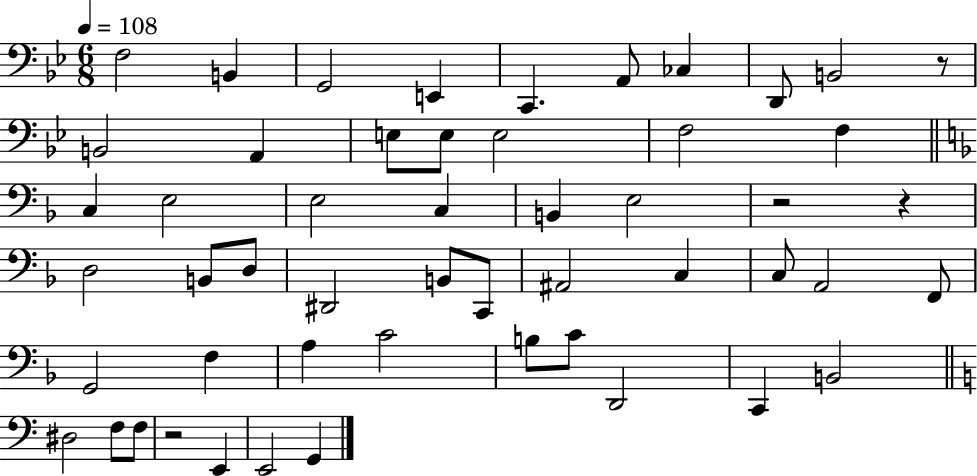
F3/h B2/q G2/h E2/q C2/q. A2/e Cb3/q D2/e B2/h R/e B2/h A2/q E3/e E3/e E3/h F3/h F3/q C3/q E3/h E3/h C3/q B2/q E3/h R/h R/q D3/h B2/e D3/e D#2/h B2/e C2/e A#2/h C3/q C3/e A2/h F2/e G2/h F3/q A3/q C4/h B3/e C4/e D2/h C2/q B2/h D#3/h F3/e F3/e R/h E2/q E2/h G2/q